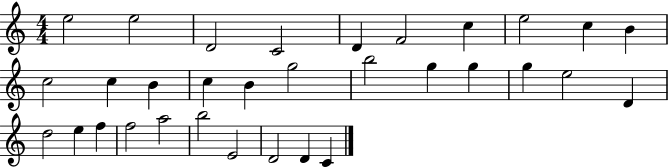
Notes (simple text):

E5/h E5/h D4/h C4/h D4/q F4/h C5/q E5/h C5/q B4/q C5/h C5/q B4/q C5/q B4/q G5/h B5/h G5/q G5/q G5/q E5/h D4/q D5/h E5/q F5/q F5/h A5/h B5/h E4/h D4/h D4/q C4/q